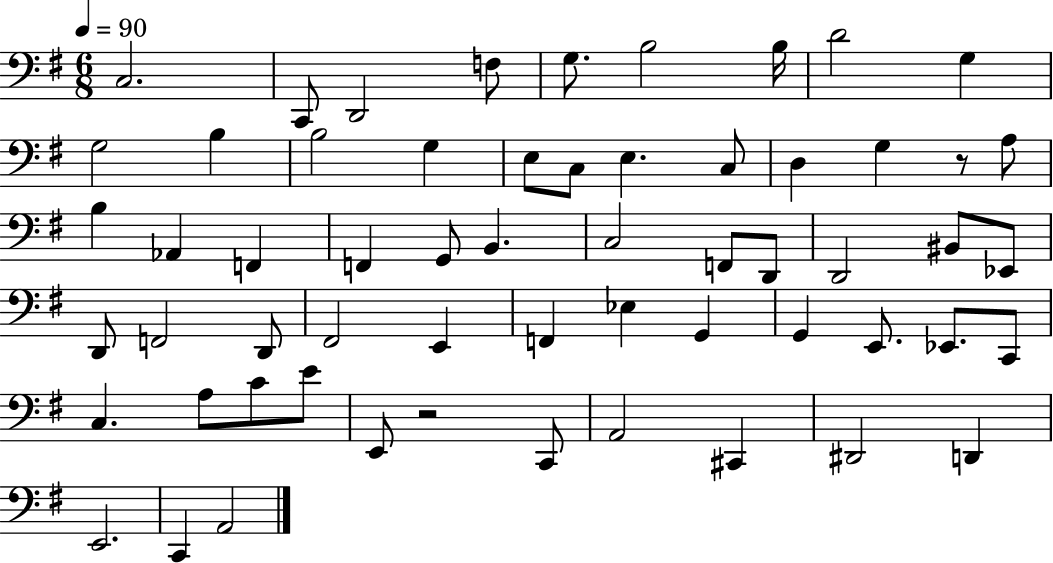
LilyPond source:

{
  \clef bass
  \numericTimeSignature
  \time 6/8
  \key g \major
  \tempo 4 = 90
  c2. | c,8 d,2 f8 | g8. b2 b16 | d'2 g4 | \break g2 b4 | b2 g4 | e8 c8 e4. c8 | d4 g4 r8 a8 | \break b4 aes,4 f,4 | f,4 g,8 b,4. | c2 f,8 d,8 | d,2 bis,8 ees,8 | \break d,8 f,2 d,8 | fis,2 e,4 | f,4 ees4 g,4 | g,4 e,8. ees,8. c,8 | \break c4. a8 c'8 e'8 | e,8 r2 c,8 | a,2 cis,4 | dis,2 d,4 | \break e,2. | c,4 a,2 | \bar "|."
}